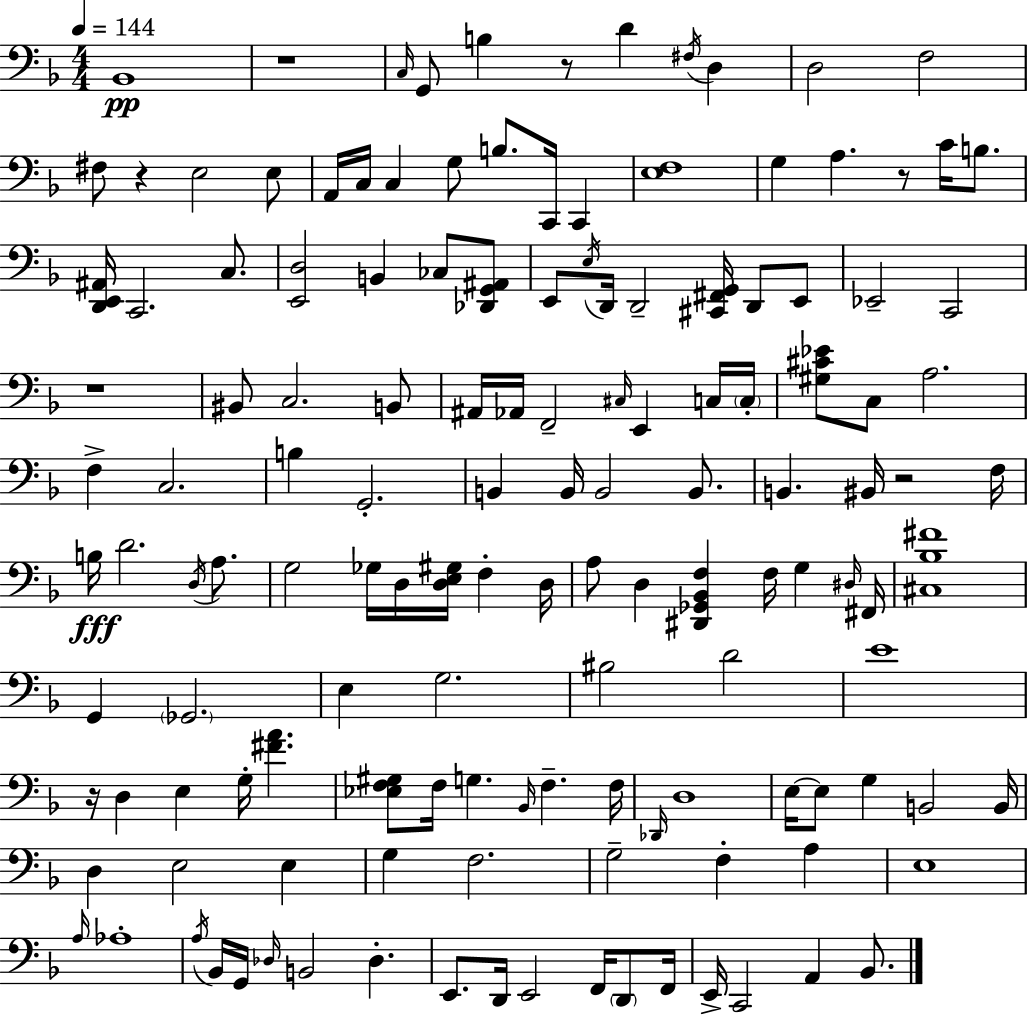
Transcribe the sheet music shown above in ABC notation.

X:1
T:
M:4/4
L:1/8
Q:1/4=144
K:F clef=bass
!pp!B,,8 | z8 | {C,/2} G,, =B,2 z D2 {/^F,/2} D,2 | D,4 F,4 |
^F, z2 E,4 E, | A,,/2 C,/2 C,2 G, =B,3/2 C,,/2 C,,2 | [E,F,]8 | G,2 A,3 z C/2 =B,3/2 |
[D,,E,,^A,,]/2 C,,6 C,3/2 | [E,,D,]4 =B,,2 _C, [_D,,G,,^A,,] | E,, {/E,/2} D,,/2 !tenuto!D,,4 [^C,,^F,,G,,]/2 D,, E,, | !tenuto!_E,,4 C,,4 |
z8 | ^B,, C,6 =B,, | ^A,,/2 _A,,/2 !tenuto!F,,4 {^C,/2} E,,2 =C,/2 .=C,/2 | [^G,^C_E] =C, A,6 |
!accent!F,2 C,6 | =B,2 .G,,6 | =B,,2 =B,,/2 =B,,4 =B,,3/2 | =B,,3 ^B,,/2 z4 F,/2 |
!fff!=B,/2 D6 {/D,/2} A,3/2 | G,4 _G,/2 D,/2 [D,E,^G,]/2 .F,2 D,/2 | A, D,2 [^D,,_G,,B,,F,]2 F,/2 =G,2 {^D,/2} ^F,,/2 | [^C,B,^F]8 |
G,,2 _G,,6 | E,2 G,6 | ^B,4 D4 | E8 |
z/2 D,2 E,2 .G,/2 [^FA]3 | [_E,F,^G,] F,/2 =G,3 {B,,/2} !tenuto!F,3 F,/2 | {_D,,/2} =D,8 | E,/2- E, G,2 =B,,4 =B,,/2 |
D,2 E,4 E,2 | G,2 F,6 | !tenuto!G,4 .F,2 A,2 | E,8 |
{A,/2} ._A,8 | {/A,/2} B,,/2 G,,/2 {_D,/2} =B,,4 ._D,3 | E,,3/2 D,,/2 E,,4 F,,/2 D,, F,,/2 | !accent!E,,/2 C,,4 A,,2 B,,3/2 |]